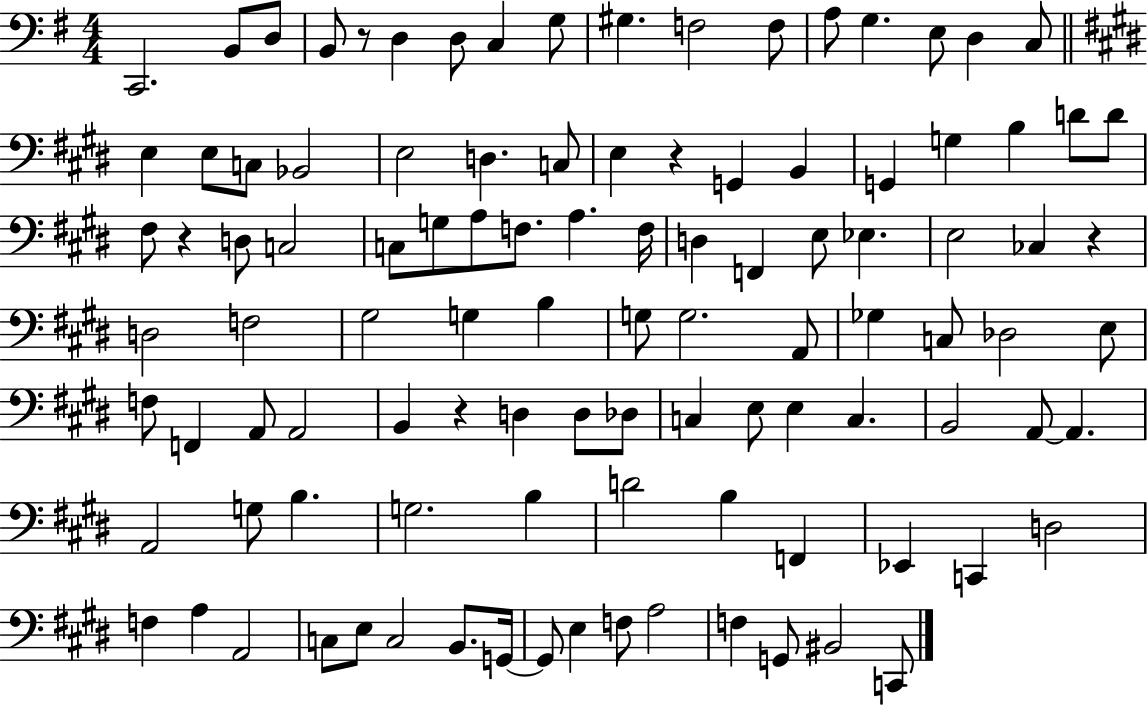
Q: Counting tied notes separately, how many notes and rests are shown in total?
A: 105